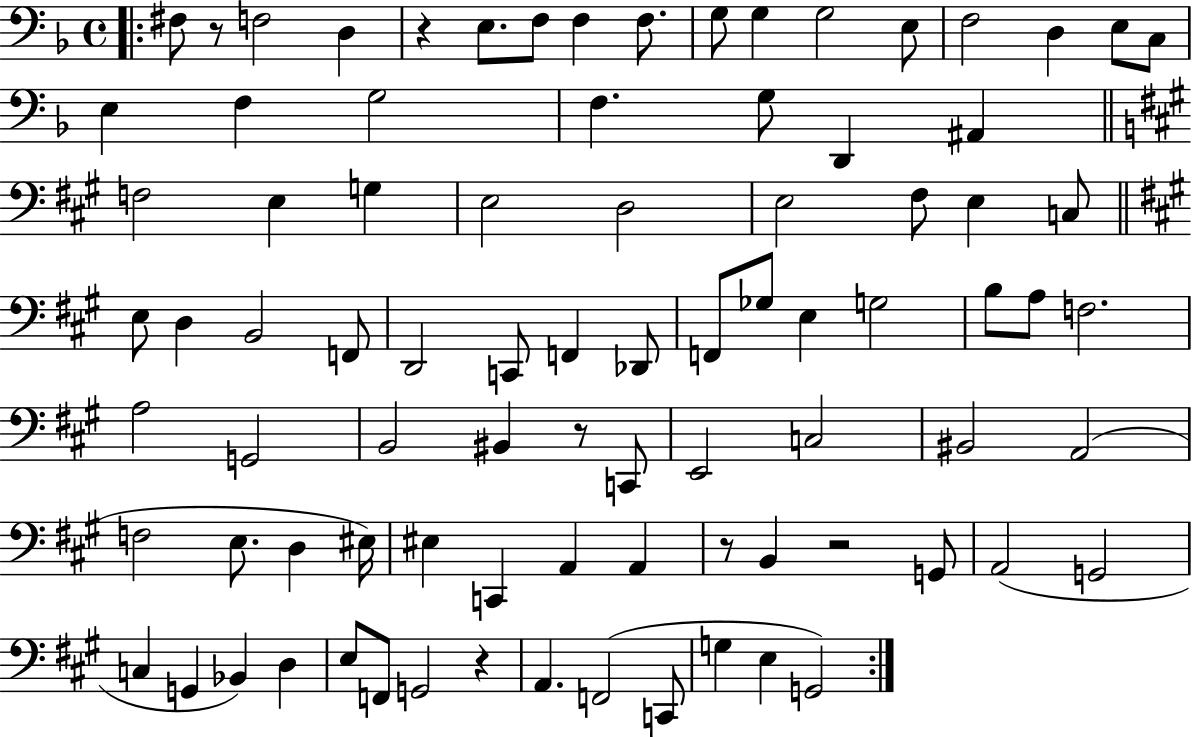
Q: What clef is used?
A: bass